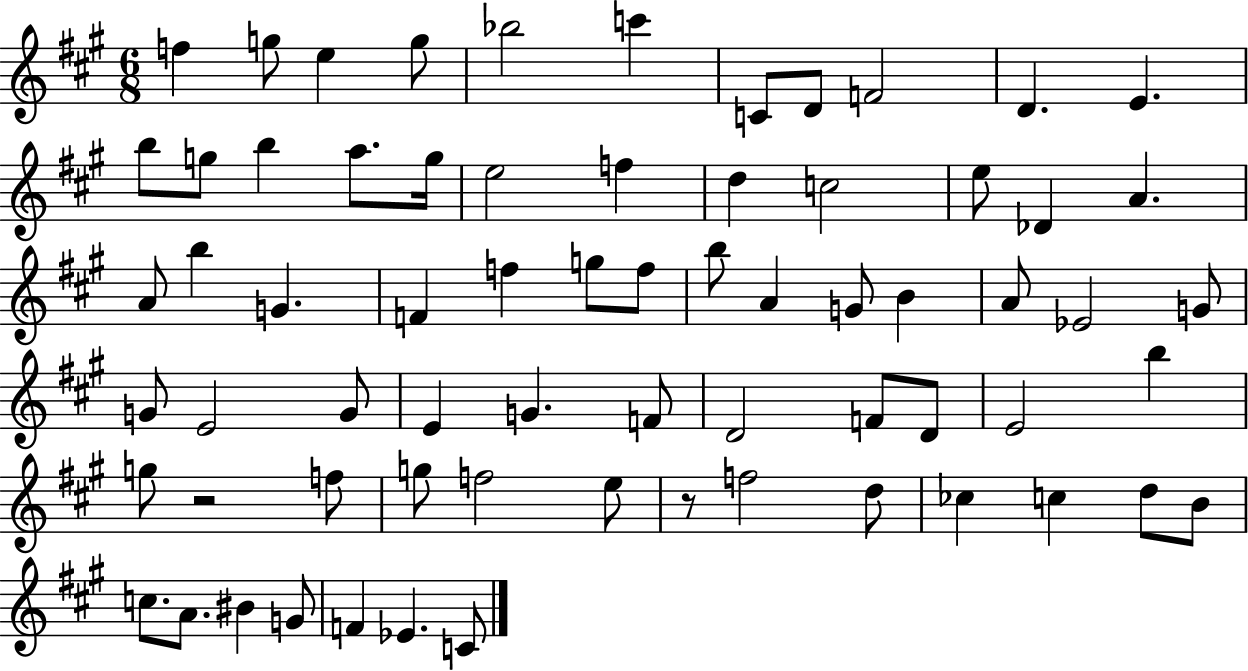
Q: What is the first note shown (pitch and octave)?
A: F5